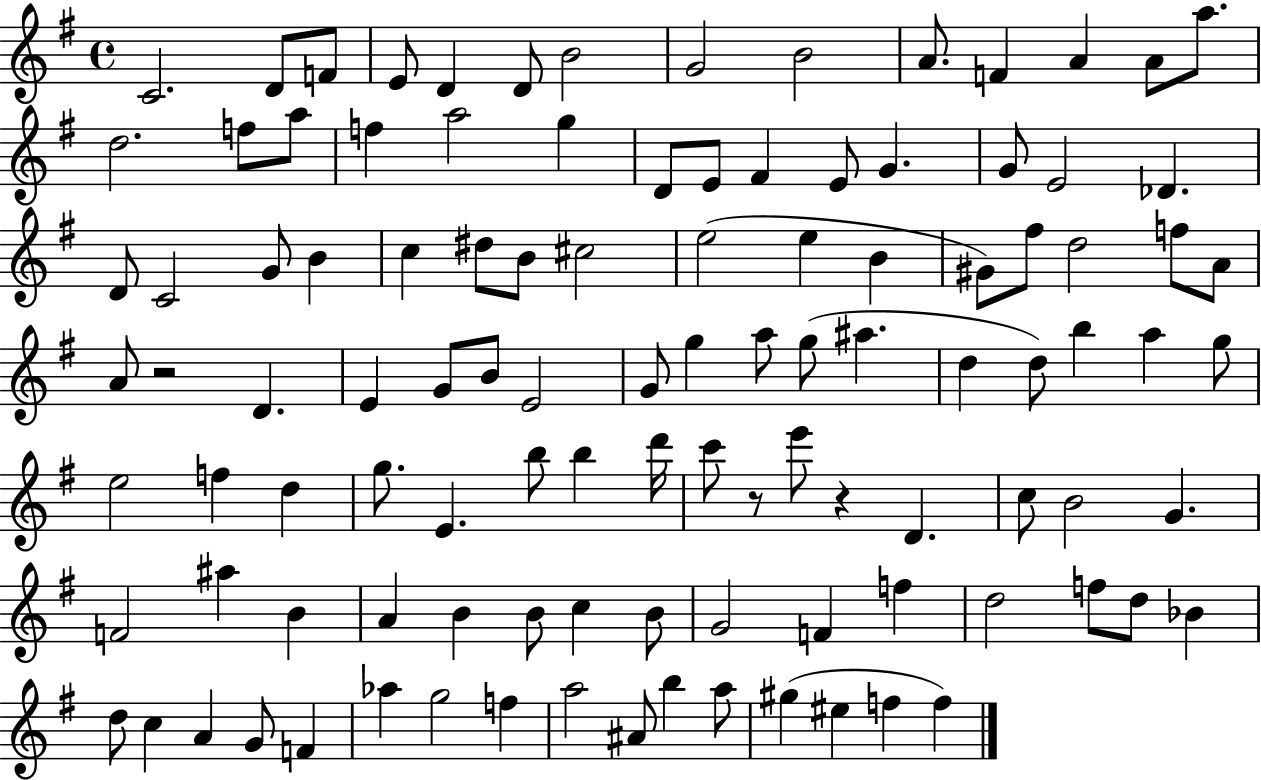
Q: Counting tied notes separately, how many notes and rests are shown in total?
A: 108